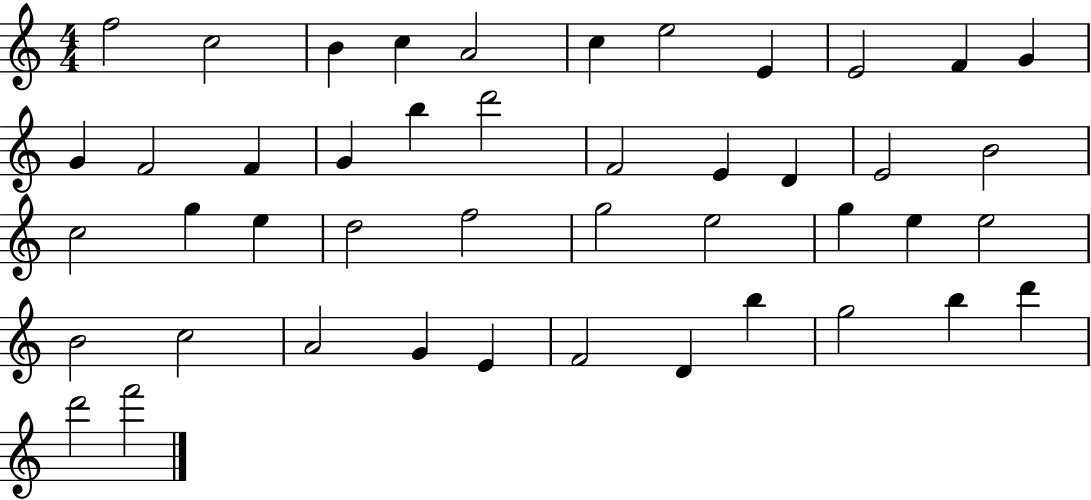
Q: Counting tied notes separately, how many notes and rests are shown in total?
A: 45